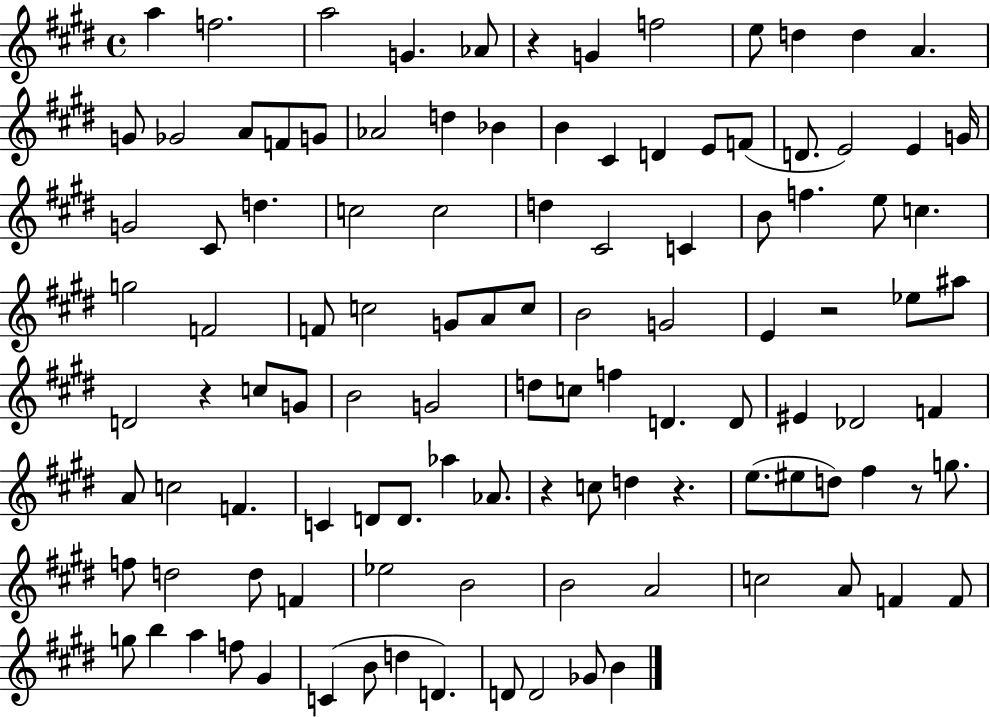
A5/q F5/h. A5/h G4/q. Ab4/e R/q G4/q F5/h E5/e D5/q D5/q A4/q. G4/e Gb4/h A4/e F4/e G4/e Ab4/h D5/q Bb4/q B4/q C#4/q D4/q E4/e F4/e D4/e. E4/h E4/q G4/s G4/h C#4/e D5/q. C5/h C5/h D5/q C#4/h C4/q B4/e F5/q. E5/e C5/q. G5/h F4/h F4/e C5/h G4/e A4/e C5/e B4/h G4/h E4/q R/h Eb5/e A#5/e D4/h R/q C5/e G4/e B4/h G4/h D5/e C5/e F5/q D4/q. D4/e E#4/q Db4/h F4/q A4/e C5/h F4/q. C4/q D4/e D4/e. Ab5/q Ab4/e. R/q C5/e D5/q R/q. E5/e. E#5/e D5/e F#5/q R/e G5/e. F5/e D5/h D5/e F4/q Eb5/h B4/h B4/h A4/h C5/h A4/e F4/q F4/e G5/e B5/q A5/q F5/e G#4/q C4/q B4/e D5/q D4/q. D4/e D4/h Gb4/e B4/q